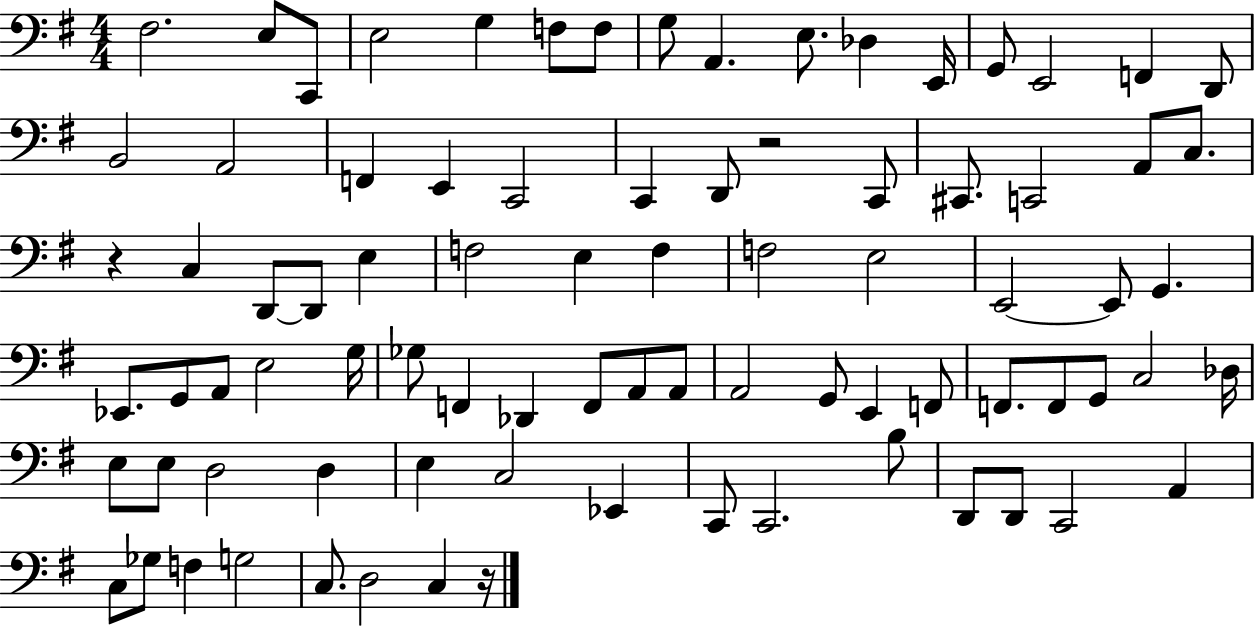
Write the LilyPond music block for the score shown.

{
  \clef bass
  \numericTimeSignature
  \time 4/4
  \key g \major
  fis2. e8 c,8 | e2 g4 f8 f8 | g8 a,4. e8. des4 e,16 | g,8 e,2 f,4 d,8 | \break b,2 a,2 | f,4 e,4 c,2 | c,4 d,8 r2 c,8 | cis,8. c,2 a,8 c8. | \break r4 c4 d,8~ d,8 e4 | f2 e4 f4 | f2 e2 | e,2~ e,8 g,4. | \break ees,8. g,8 a,8 e2 g16 | ges8 f,4 des,4 f,8 a,8 a,8 | a,2 g,8 e,4 f,8 | f,8. f,8 g,8 c2 des16 | \break e8 e8 d2 d4 | e4 c2 ees,4 | c,8 c,2. b8 | d,8 d,8 c,2 a,4 | \break c8 ges8 f4 g2 | c8. d2 c4 r16 | \bar "|."
}